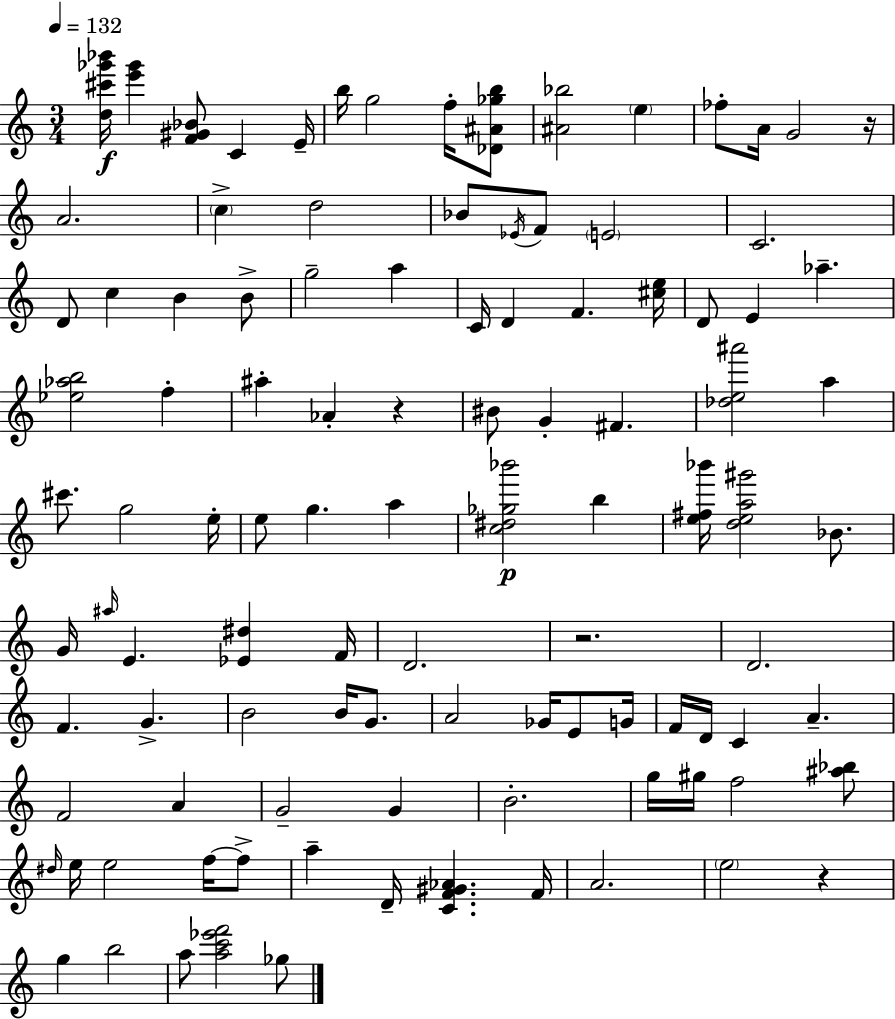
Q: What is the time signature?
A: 3/4